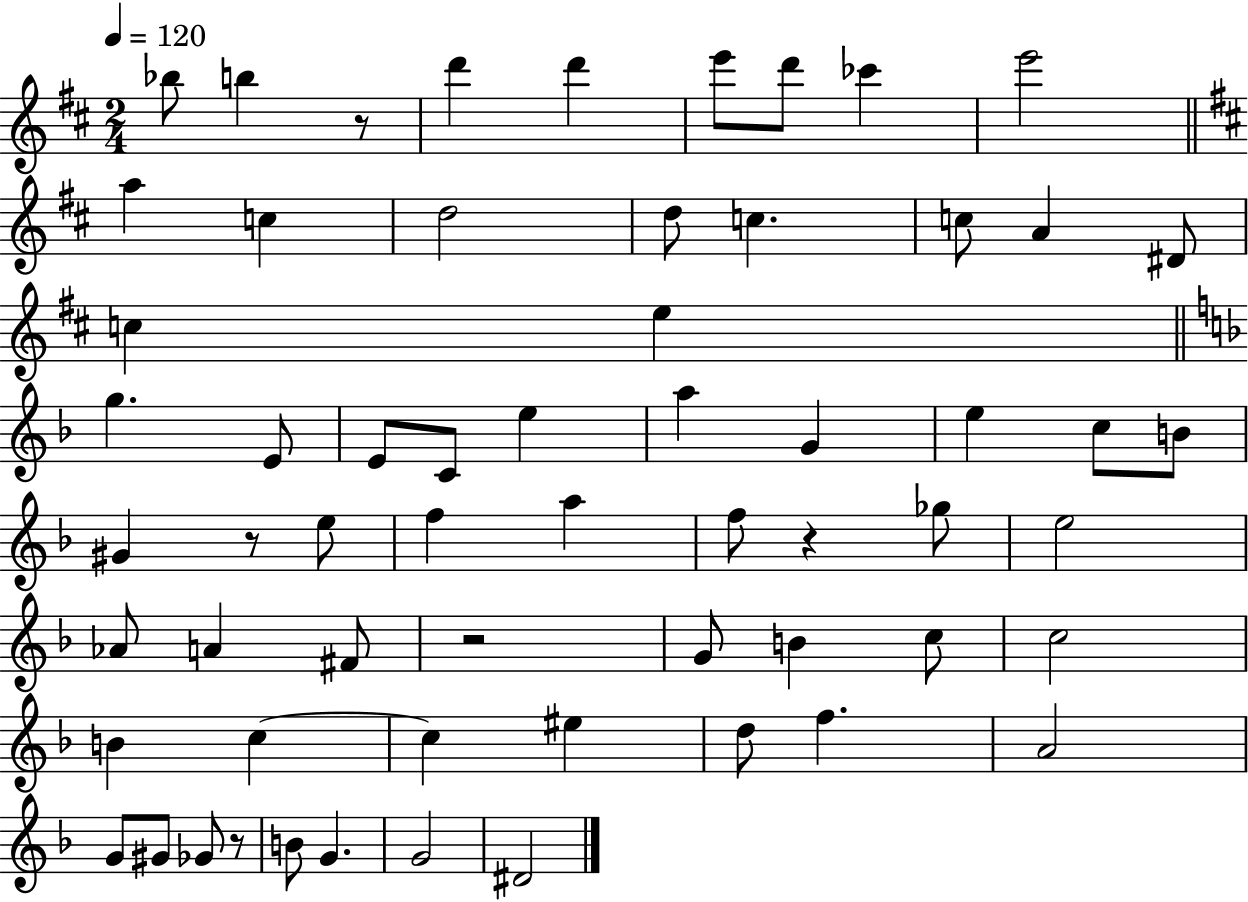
X:1
T:
M:2/4
L:1/8
Q:1/4=120
K:D
_b =b2 z | d'2 d'2 | e' d' _c'2 | e'4 ||
K:D
a2 =c2 | d4 | d =c3 | =c A2 ^D |
=c2 e2 ||
K:Dm
g3 E | E C e2 | a2 G2 | e2 c =B |
^G2 z e | f2 a2 | f z2 _g | e4 |
_A =A2 ^F | z4 | G =B2 c | c4 |
=B2 c2- | c2 ^e2 | d f3 | A4 |
G ^G _G z | =B G3 | G4 | ^D4 |]